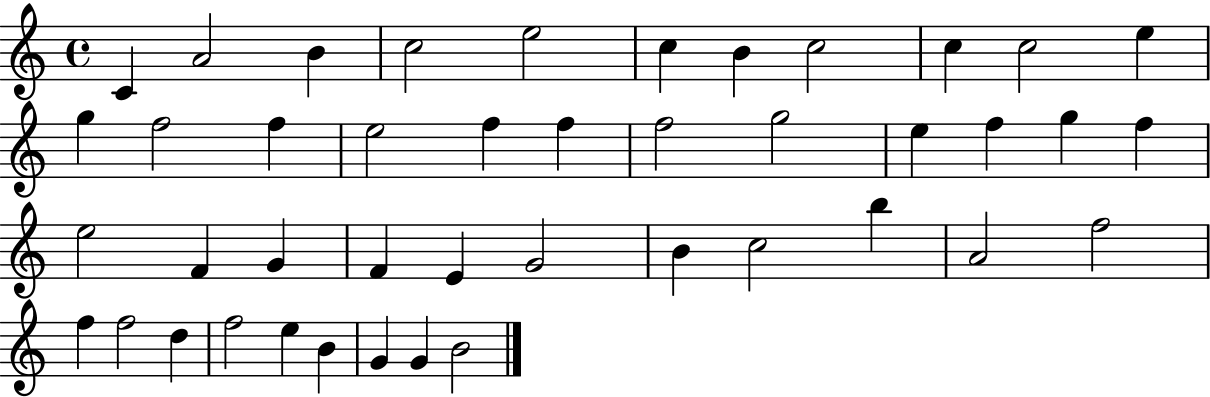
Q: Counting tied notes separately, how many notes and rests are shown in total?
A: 43